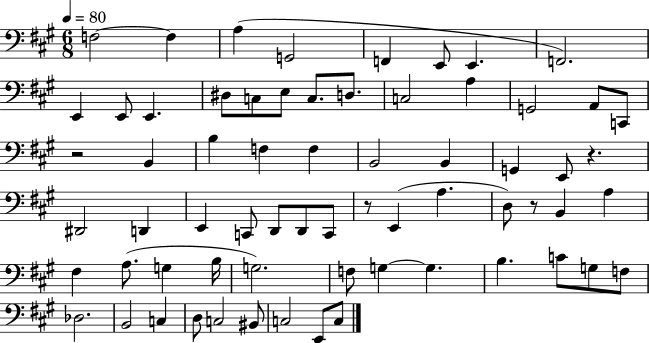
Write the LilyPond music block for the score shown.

{
  \clef bass
  \numericTimeSignature
  \time 6/8
  \key a \major
  \tempo 4 = 80
  f2~ f4 | a4( g,2 | f,4 e,8 e,4. | f,2.) | \break e,4 e,8 e,4. | dis8 c8 e8 c8. d8. | c2 a4 | g,2 a,8 c,8 | \break r2 b,4 | b4 f4 f4 | b,2 b,4 | g,4 e,8 r4. | \break dis,2 d,4 | e,4 c,8 d,8 d,8 c,8 | r8 e,4( a4. | d8) r8 b,4 a4 | \break fis4 a8.( g4 b16 | g2.) | f8 g4~ g4. | b4. c'8 g8 f8 | \break des2. | b,2 c4 | d8 c2 bis,8 | c2 e,8 c8 | \break \bar "|."
}